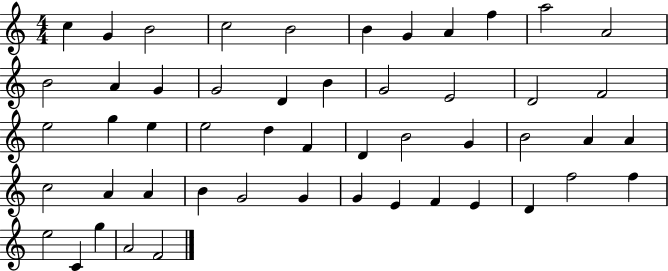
X:1
T:
M:4/4
L:1/8
K:C
c2 G2 B4 | c4 B4 | B2 G2 A2 f2 | a4 A4 |
B4 A2 G2 | G4 D2 B2 | G4 E4 | D4 F4 |
e4 g2 e2 | e4 d2 F2 | D2 B4 G2 | B4 A2 A2 |
c4 A2 A2 | B2 G4 G2 | G2 E2 F2 E2 | D2 f4 f2 |
e4 C2 g2 | A4 F4 |]